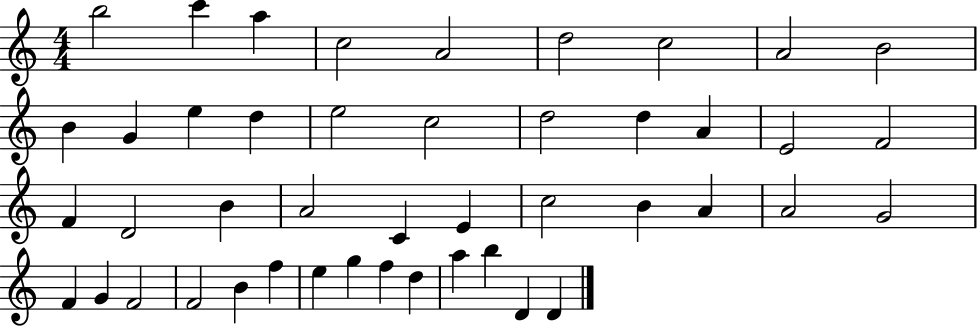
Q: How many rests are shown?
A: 0